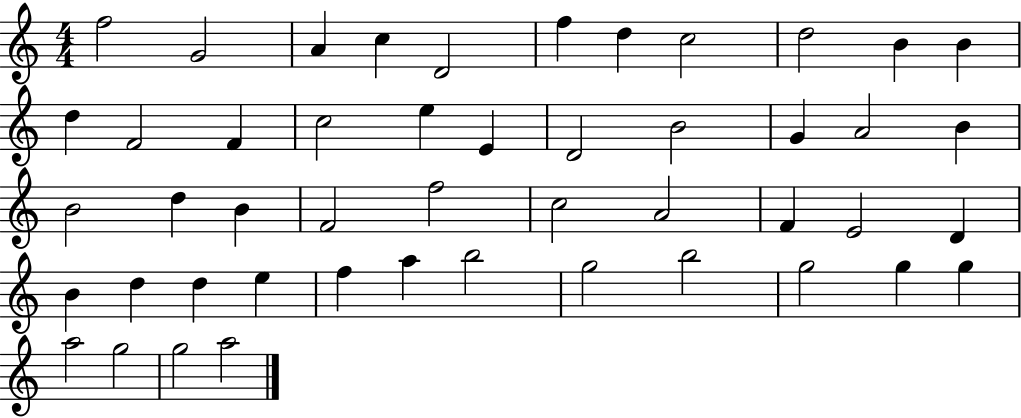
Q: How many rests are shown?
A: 0